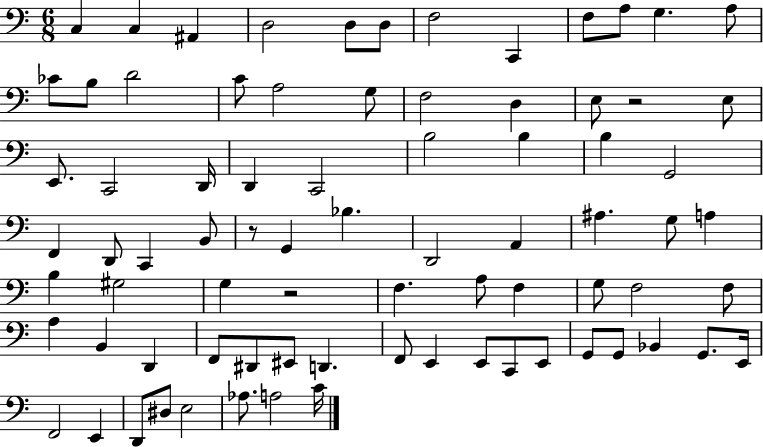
{
  \clef bass
  \numericTimeSignature
  \time 6/8
  \key c \major
  c4 c4 ais,4 | d2 d8 d8 | f2 c,4 | f8 a8 g4. a8 | \break ces'8 b8 d'2 | c'8 a2 g8 | f2 d4 | e8 r2 e8 | \break e,8. c,2 d,16 | d,4 c,2 | b2 b4 | b4 g,2 | \break f,4 d,8 c,4 b,8 | r8 g,4 bes4. | d,2 a,4 | ais4. g8 a4 | \break b4 gis2 | g4 r2 | f4. a8 f4 | g8 f2 f8 | \break a4 b,4 d,4 | f,8 dis,8 eis,8 d,4. | f,8 e,4 e,8 c,8 e,8 | g,8 g,8 bes,4 g,8. e,16 | \break f,2 e,4 | d,8 dis8 e2 | aes8. a2 c'16 | \bar "|."
}